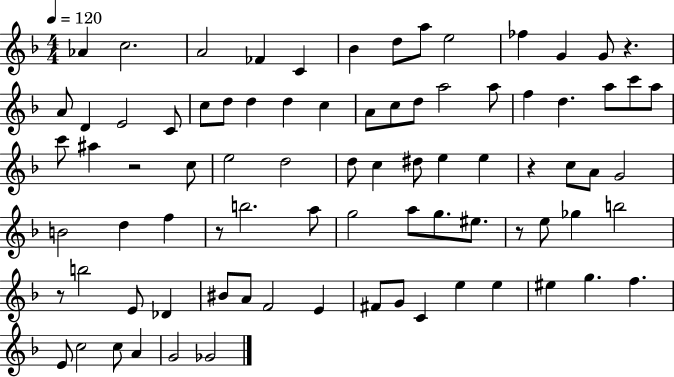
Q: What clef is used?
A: treble